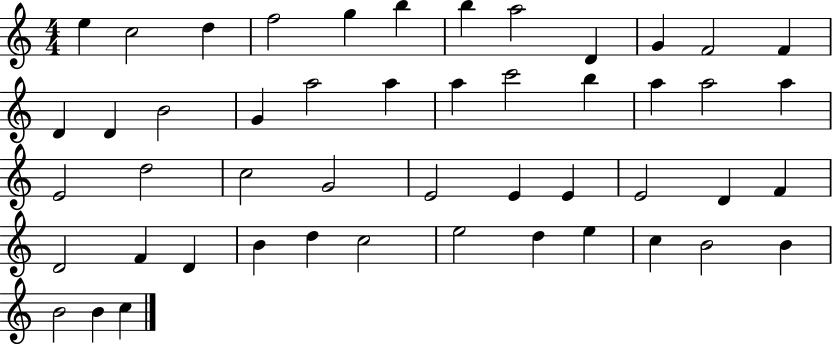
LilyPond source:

{
  \clef treble
  \numericTimeSignature
  \time 4/4
  \key c \major
  e''4 c''2 d''4 | f''2 g''4 b''4 | b''4 a''2 d'4 | g'4 f'2 f'4 | \break d'4 d'4 b'2 | g'4 a''2 a''4 | a''4 c'''2 b''4 | a''4 a''2 a''4 | \break e'2 d''2 | c''2 g'2 | e'2 e'4 e'4 | e'2 d'4 f'4 | \break d'2 f'4 d'4 | b'4 d''4 c''2 | e''2 d''4 e''4 | c''4 b'2 b'4 | \break b'2 b'4 c''4 | \bar "|."
}